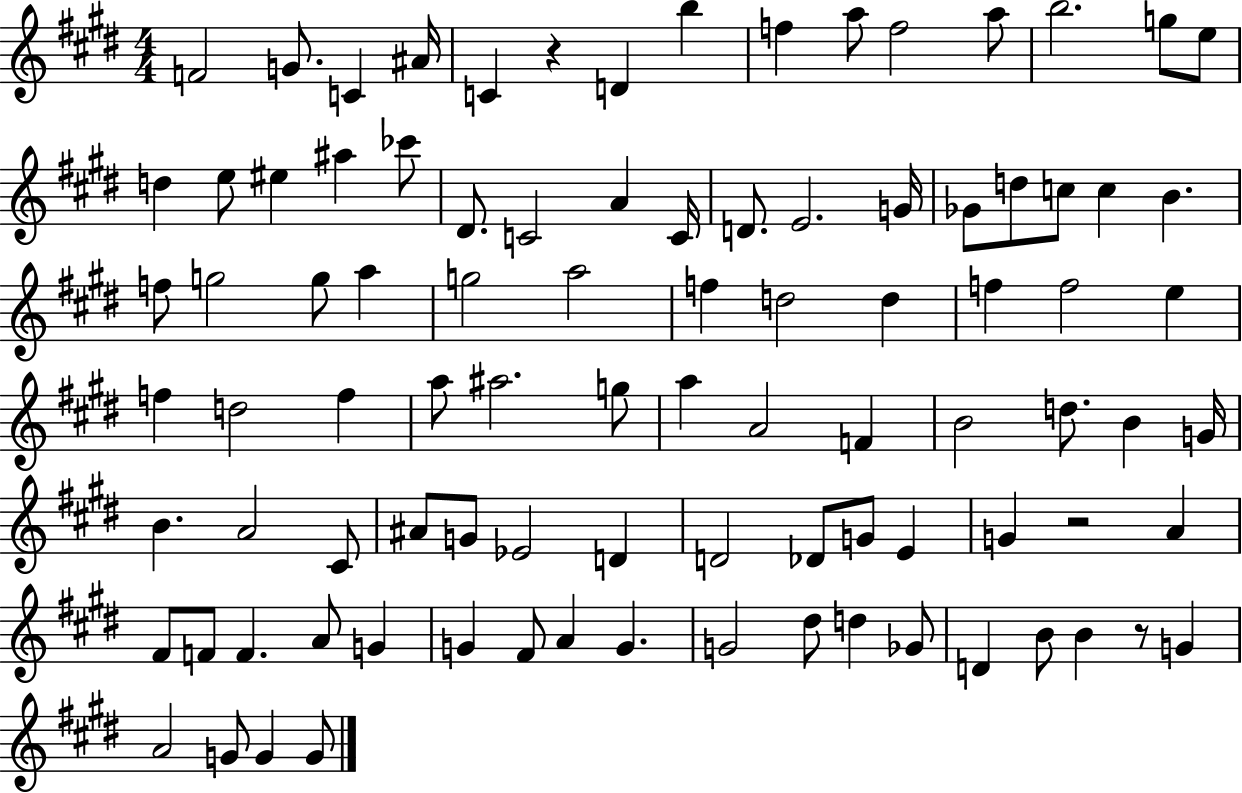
{
  \clef treble
  \numericTimeSignature
  \time 4/4
  \key e \major
  f'2 g'8. c'4 ais'16 | c'4 r4 d'4 b''4 | f''4 a''8 f''2 a''8 | b''2. g''8 e''8 | \break d''4 e''8 eis''4 ais''4 ces'''8 | dis'8. c'2 a'4 c'16 | d'8. e'2. g'16 | ges'8 d''8 c''8 c''4 b'4. | \break f''8 g''2 g''8 a''4 | g''2 a''2 | f''4 d''2 d''4 | f''4 f''2 e''4 | \break f''4 d''2 f''4 | a''8 ais''2. g''8 | a''4 a'2 f'4 | b'2 d''8. b'4 g'16 | \break b'4. a'2 cis'8 | ais'8 g'8 ees'2 d'4 | d'2 des'8 g'8 e'4 | g'4 r2 a'4 | \break fis'8 f'8 f'4. a'8 g'4 | g'4 fis'8 a'4 g'4. | g'2 dis''8 d''4 ges'8 | d'4 b'8 b'4 r8 g'4 | \break a'2 g'8 g'4 g'8 | \bar "|."
}